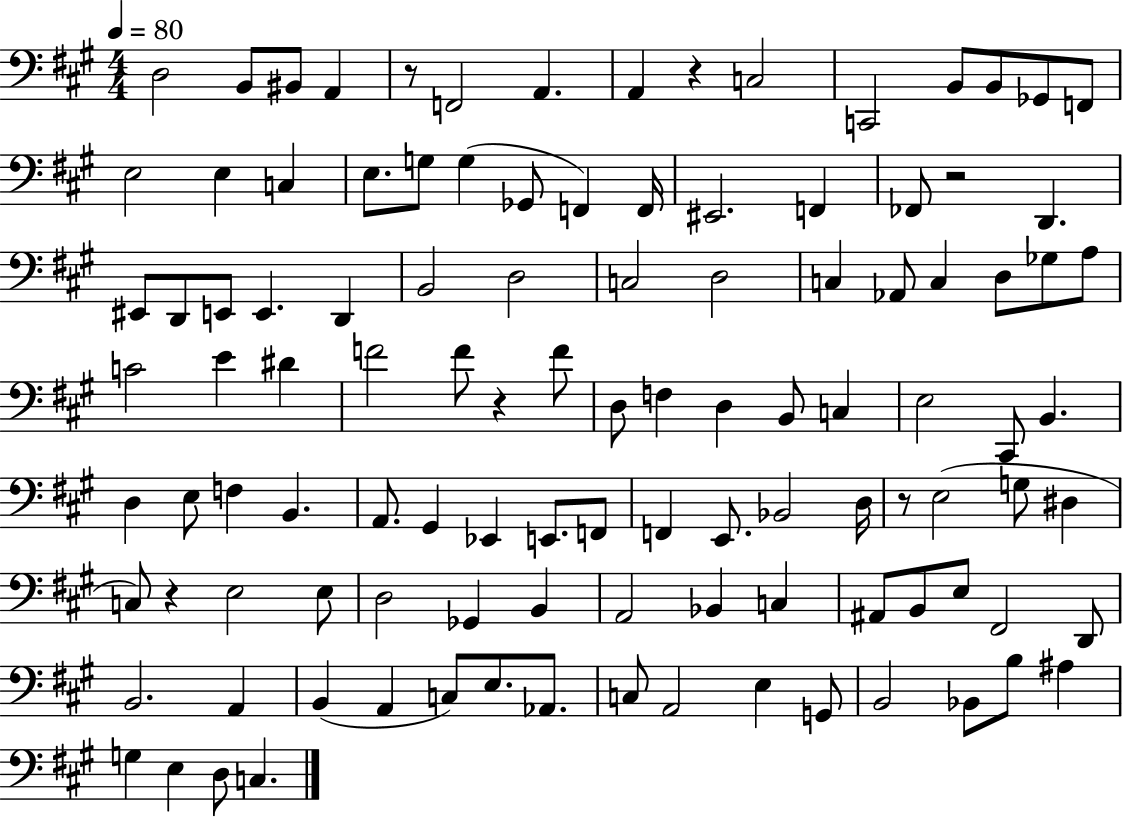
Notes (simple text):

D3/h B2/e B#2/e A2/q R/e F2/h A2/q. A2/q R/q C3/h C2/h B2/e B2/e Gb2/e F2/e E3/h E3/q C3/q E3/e. G3/e G3/q Gb2/e F2/q F2/s E#2/h. F2/q Fb2/e R/h D2/q. E#2/e D2/e E2/e E2/q. D2/q B2/h D3/h C3/h D3/h C3/q Ab2/e C3/q D3/e Gb3/e A3/e C4/h E4/q D#4/q F4/h F4/e R/q F4/e D3/e F3/q D3/q B2/e C3/q E3/h C#2/e B2/q. D3/q E3/e F3/q B2/q. A2/e. G#2/q Eb2/q E2/e. F2/e F2/q E2/e. Bb2/h D3/s R/e E3/h G3/e D#3/q C3/e R/q E3/h E3/e D3/h Gb2/q B2/q A2/h Bb2/q C3/q A#2/e B2/e E3/e F#2/h D2/e B2/h. A2/q B2/q A2/q C3/e E3/e. Ab2/e. C3/e A2/h E3/q G2/e B2/h Bb2/e B3/e A#3/q G3/q E3/q D3/e C3/q.